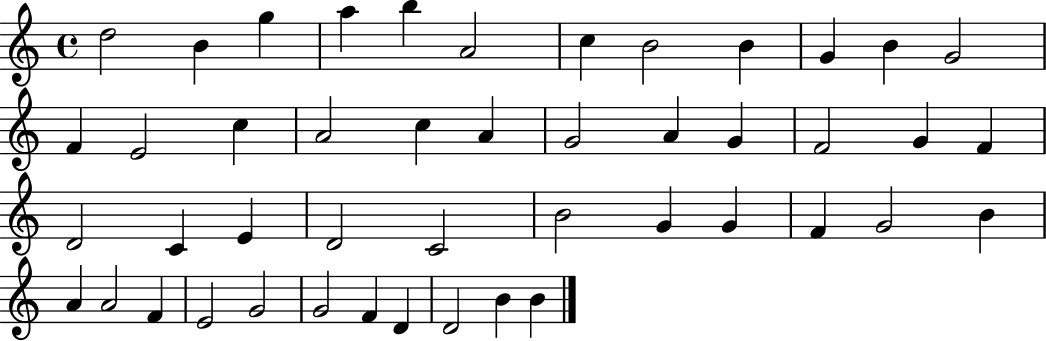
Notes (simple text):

D5/h B4/q G5/q A5/q B5/q A4/h C5/q B4/h B4/q G4/q B4/q G4/h F4/q E4/h C5/q A4/h C5/q A4/q G4/h A4/q G4/q F4/h G4/q F4/q D4/h C4/q E4/q D4/h C4/h B4/h G4/q G4/q F4/q G4/h B4/q A4/q A4/h F4/q E4/h G4/h G4/h F4/q D4/q D4/h B4/q B4/q